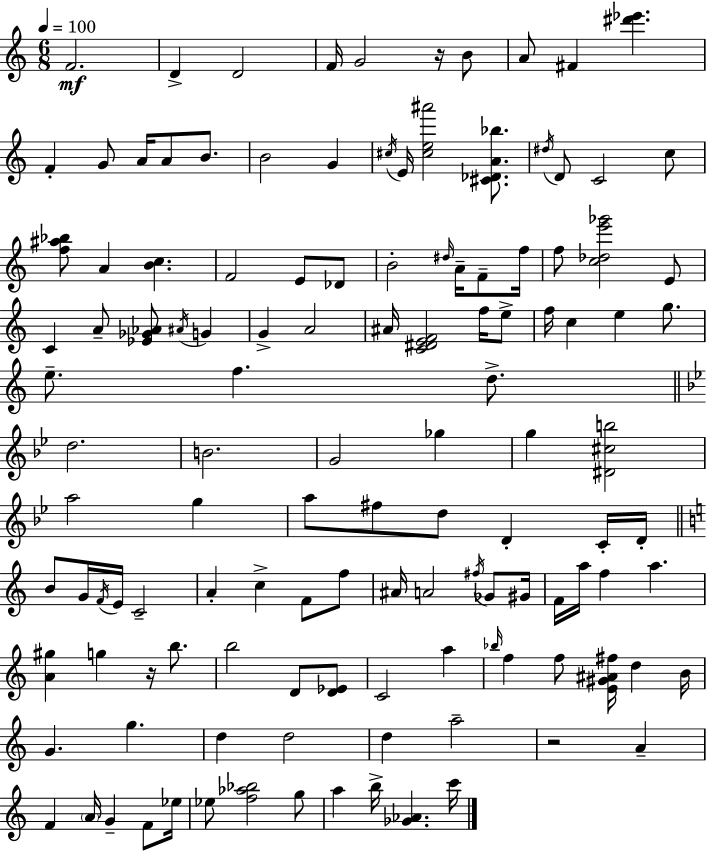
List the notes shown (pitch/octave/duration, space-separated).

F4/h. D4/q D4/h F4/s G4/h R/s B4/e A4/e F#4/q [D#6,Eb6]/q. F4/q G4/e A4/s A4/e B4/e. B4/h G4/q {C#5/s} E4/s [C#5,E5,A#6]/h [C#4,Db4,A4,Bb5]/e. {D#5/s} D4/e C4/h C5/e [F5,A#5,Bb5]/e A4/q [B4,C5]/q. F4/h E4/e Db4/e B4/h {D#5/s} A4/s F4/e F5/s F5/e [C5,Db5,E6,Gb6]/h E4/e C4/q A4/e [Eb4,Gb4,Ab4]/e {A#4/s} G4/q G4/q A4/h A#4/s [C4,D#4,E4,F4]/h F5/s E5/e F5/s C5/q E5/q G5/e. E5/e. F5/q. D5/e. D5/h. B4/h. G4/h Gb5/q G5/q [D#4,C#5,B5]/h A5/h G5/q A5/e F#5/e D5/e D4/q C4/s D4/s B4/e G4/s {F4/s} E4/s C4/h A4/q C5/q F4/e F5/e A#4/s A4/h {F#5/s} Gb4/e G#4/s F4/s A5/s F5/q A5/q. [A4,G#5]/q G5/q R/s B5/e. B5/h D4/e [D4,Eb4]/e C4/h A5/q {Bb5/s} F5/q F5/e [E4,G#4,A#4,F#5]/s D5/q B4/s G4/q. G5/q. D5/q D5/h D5/q A5/h R/h A4/q F4/q A4/s G4/q F4/e Eb5/s Eb5/e [F5,Ab5,Bb5]/h G5/e A5/q B5/s [Gb4,Ab4]/q. C6/s